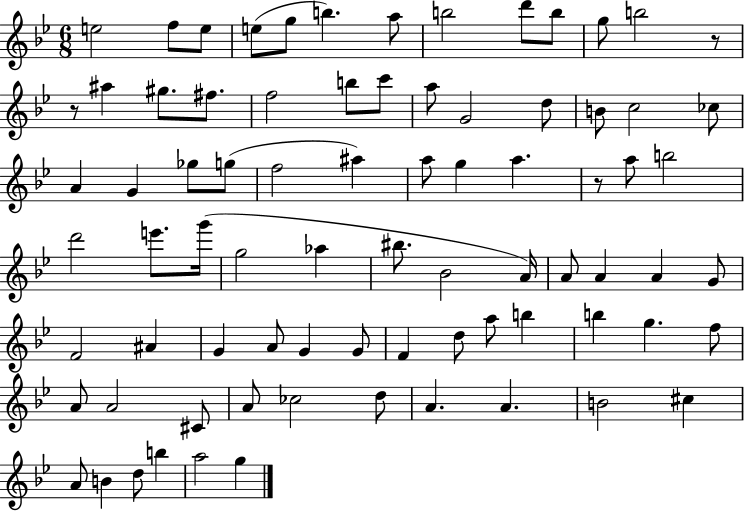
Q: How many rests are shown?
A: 3